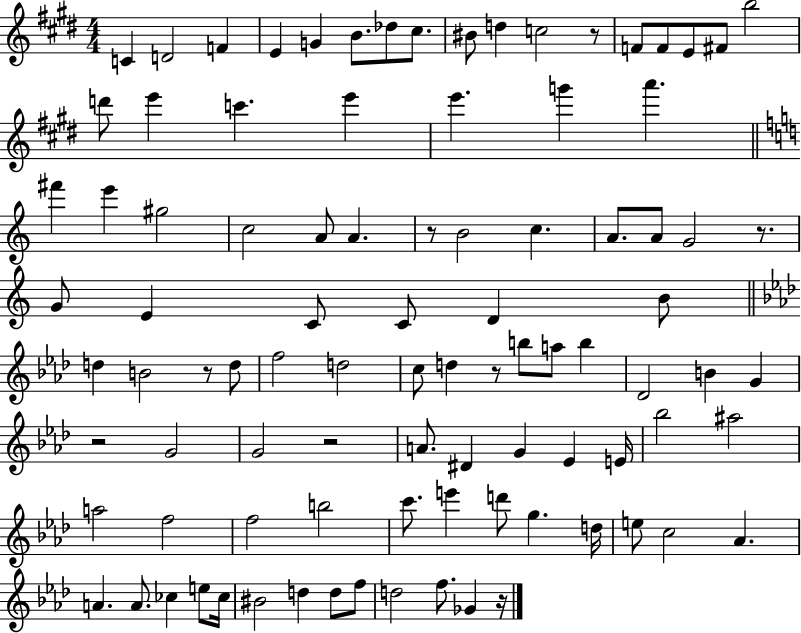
{
  \clef treble
  \numericTimeSignature
  \time 4/4
  \key e \major
  c'4 d'2 f'4 | e'4 g'4 b'8. des''8 cis''8. | bis'8 d''4 c''2 r8 | f'8 f'8 e'8 fis'8 b''2 | \break d'''8 e'''4 c'''4. e'''4 | e'''4. g'''4 a'''4. | \bar "||" \break \key c \major fis'''4 e'''4 gis''2 | c''2 a'8 a'4. | r8 b'2 c''4. | a'8. a'8 g'2 r8. | \break g'8 e'4 c'8 c'8 d'4 b'8 | \bar "||" \break \key aes \major d''4 b'2 r8 d''8 | f''2 d''2 | c''8 d''4 r8 b''8 a''8 b''4 | des'2 b'4 g'4 | \break r2 g'2 | g'2 r2 | a'8. dis'4 g'4 ees'4 e'16 | bes''2 ais''2 | \break a''2 f''2 | f''2 b''2 | c'''8. e'''4 d'''8 g''4. d''16 | e''8 c''2 aes'4. | \break a'4. a'8. ces''4 e''8 ces''16 | bis'2 d''4 d''8 f''8 | d''2 f''8. ges'4 r16 | \bar "|."
}